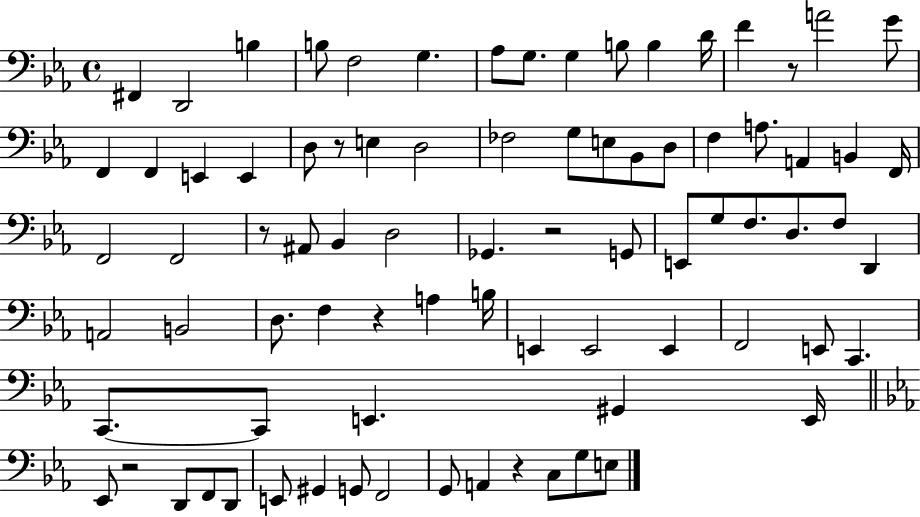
X:1
T:
M:C
L:1/8
K:Eb clef=bass
^F,,2 D,,4 =B,2 | =B, F,4 G,3 | A, G,3/2 G,2 =B, =B,2 D/2 | F2 z =A4 G |
F,,2 F,,2 =E,,2 =E,,2 | D, z =E,2 D,4 | _F,4 G, =E, B,, D, | F,2 =A,3/2 =A,,2 =B,,2 F,,/2 |
F,,4 F,,4 | z ^A,, B,,2 D,4 | _G,,3 z4 =G,, | =E,, G, F,3/2 D,3/2 F, D,,2 |
=A,,4 =B,,4 | D,3/2 F,2 z2 =A,2 =B,/2 | =E,,2 =E,,4 =E,,2 | F,,4 =E,, C,,3 |
C,,3/2- C,, =E,,3 ^G,,2 =E,,/2 ||
K:Eb clef=bass
E,, z4 D,, F,, D,, | =E,, ^G,,2 =G,, F,,4 | G,, =A,,2 z2 C, G, =E, |]